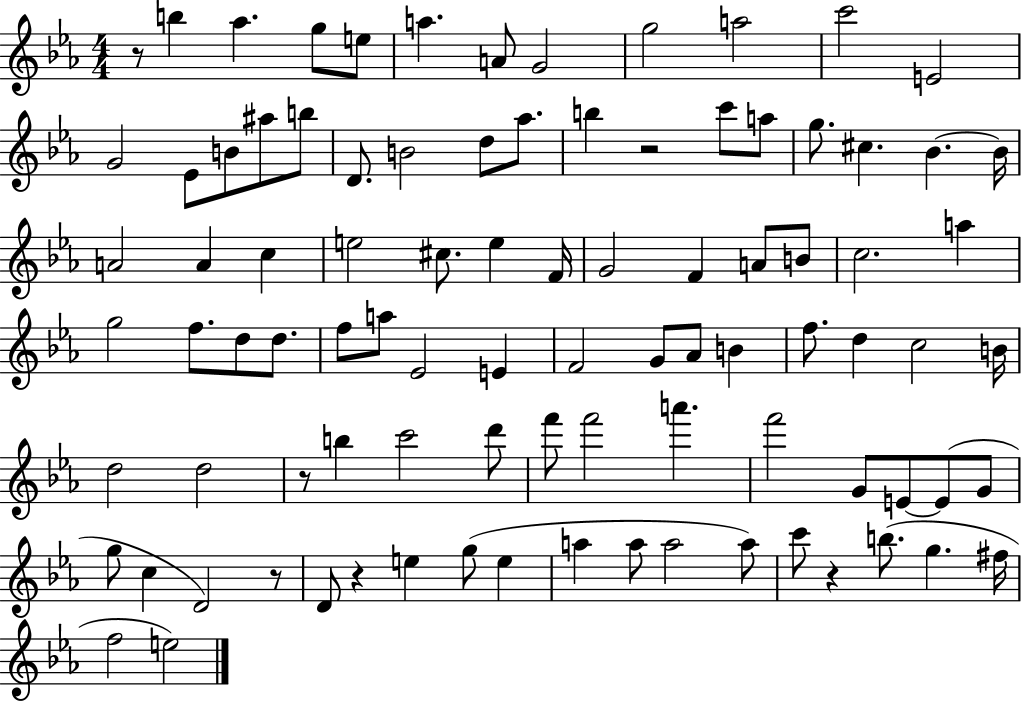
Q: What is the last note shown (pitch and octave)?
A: E5